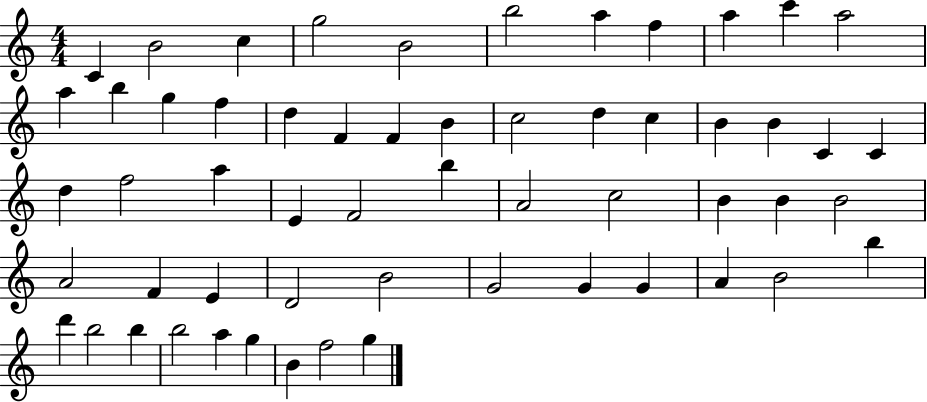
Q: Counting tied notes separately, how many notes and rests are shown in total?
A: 57